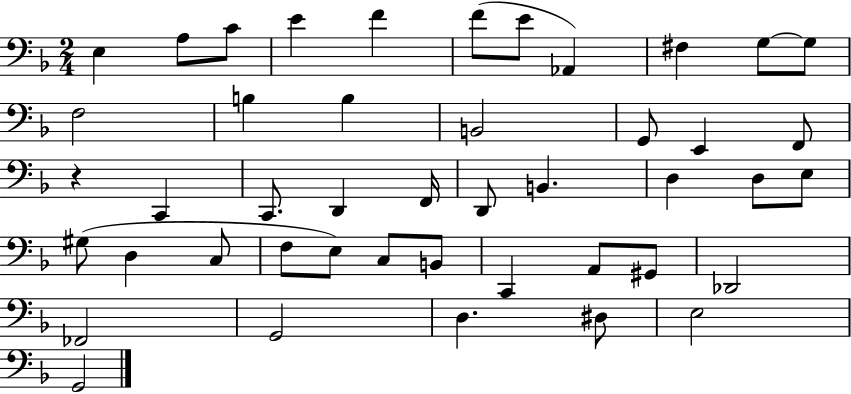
E3/q A3/e C4/e E4/q F4/q F4/e E4/e Ab2/q F#3/q G3/e G3/e F3/h B3/q B3/q B2/h G2/e E2/q F2/e R/q C2/q C2/e. D2/q F2/s D2/e B2/q. D3/q D3/e E3/e G#3/e D3/q C3/e F3/e E3/e C3/e B2/e C2/q A2/e G#2/e Db2/h Fb2/h G2/h D3/q. D#3/e E3/h G2/h